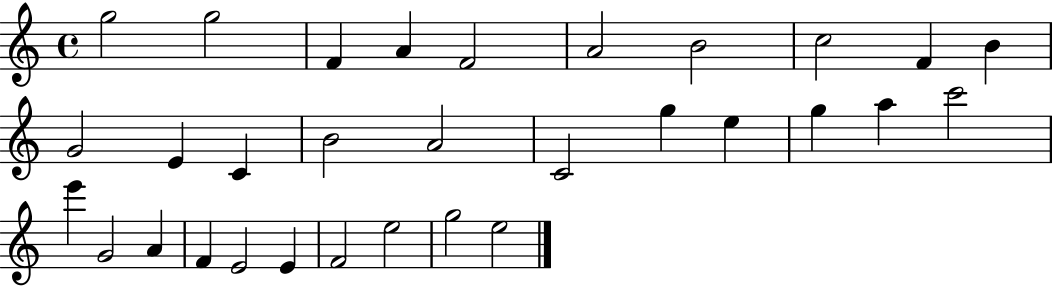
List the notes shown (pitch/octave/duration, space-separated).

G5/h G5/h F4/q A4/q F4/h A4/h B4/h C5/h F4/q B4/q G4/h E4/q C4/q B4/h A4/h C4/h G5/q E5/q G5/q A5/q C6/h E6/q G4/h A4/q F4/q E4/h E4/q F4/h E5/h G5/h E5/h